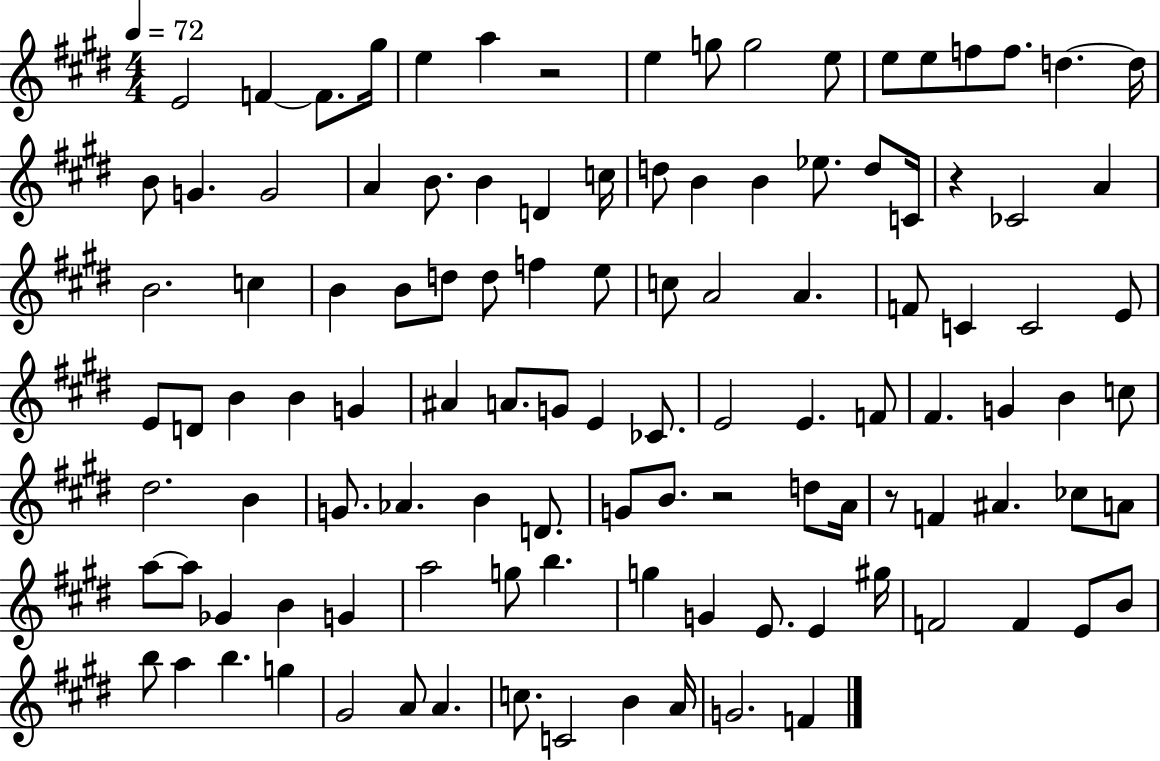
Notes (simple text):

E4/h F4/q F4/e. G#5/s E5/q A5/q R/h E5/q G5/e G5/h E5/e E5/e E5/e F5/e F5/e. D5/q. D5/s B4/e G4/q. G4/h A4/q B4/e. B4/q D4/q C5/s D5/e B4/q B4/q Eb5/e. D5/e C4/s R/q Cb4/h A4/q B4/h. C5/q B4/q B4/e D5/e D5/e F5/q E5/e C5/e A4/h A4/q. F4/e C4/q C4/h E4/e E4/e D4/e B4/q B4/q G4/q A#4/q A4/e. G4/e E4/q Cb4/e. E4/h E4/q. F4/e F#4/q. G4/q B4/q C5/e D#5/h. B4/q G4/e. Ab4/q. B4/q D4/e. G4/e B4/e. R/h D5/e A4/s R/e F4/q A#4/q. Cb5/e A4/e A5/e A5/e Gb4/q B4/q G4/q A5/h G5/e B5/q. G5/q G4/q E4/e. E4/q G#5/s F4/h F4/q E4/e B4/e B5/e A5/q B5/q. G5/q G#4/h A4/e A4/q. C5/e. C4/h B4/q A4/s G4/h. F4/q